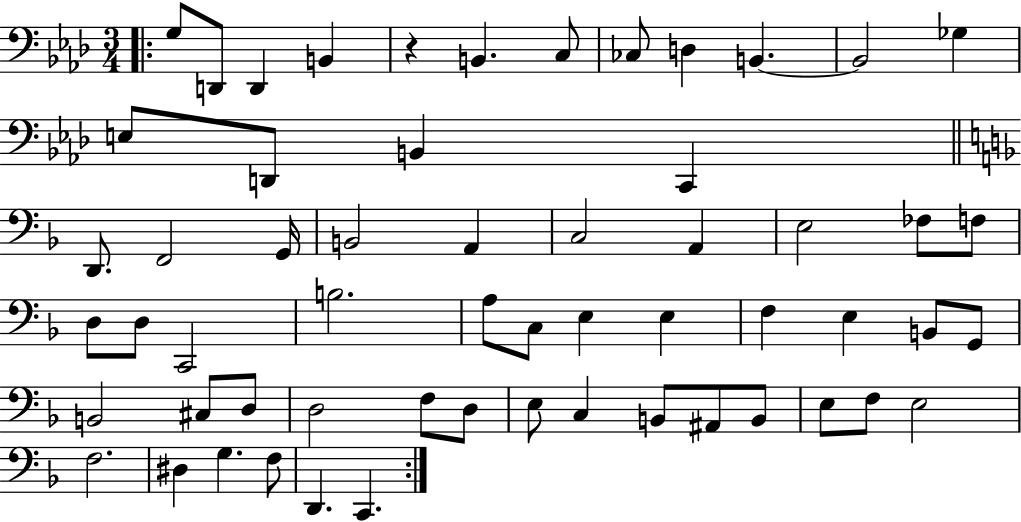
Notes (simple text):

G3/e D2/e D2/q B2/q R/q B2/q. C3/e Cb3/e D3/q B2/q. B2/h Gb3/q E3/e D2/e B2/q C2/q D2/e. F2/h G2/s B2/h A2/q C3/h A2/q E3/h Fb3/e F3/e D3/e D3/e C2/h B3/h. A3/e C3/e E3/q E3/q F3/q E3/q B2/e G2/e B2/h C#3/e D3/e D3/h F3/e D3/e E3/e C3/q B2/e A#2/e B2/e E3/e F3/e E3/h F3/h. D#3/q G3/q. F3/e D2/q. C2/q.